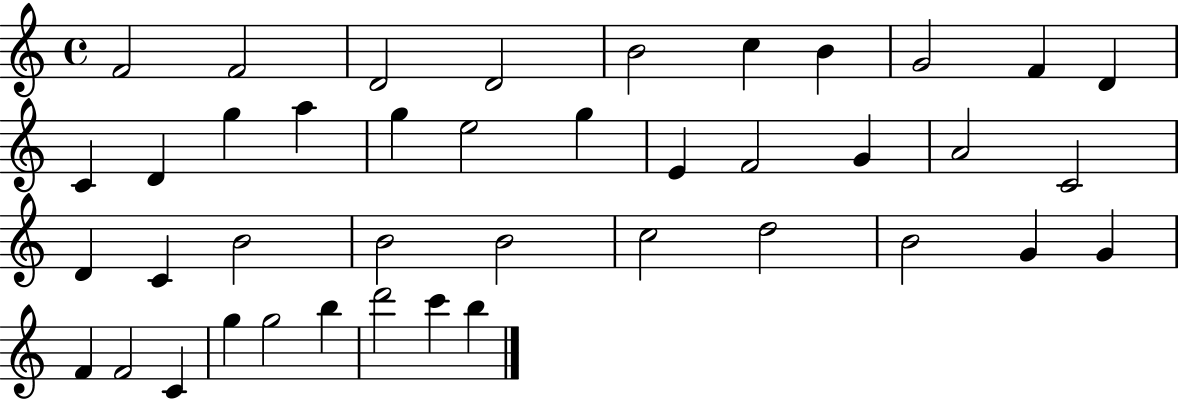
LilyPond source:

{
  \clef treble
  \time 4/4
  \defaultTimeSignature
  \key c \major
  f'2 f'2 | d'2 d'2 | b'2 c''4 b'4 | g'2 f'4 d'4 | \break c'4 d'4 g''4 a''4 | g''4 e''2 g''4 | e'4 f'2 g'4 | a'2 c'2 | \break d'4 c'4 b'2 | b'2 b'2 | c''2 d''2 | b'2 g'4 g'4 | \break f'4 f'2 c'4 | g''4 g''2 b''4 | d'''2 c'''4 b''4 | \bar "|."
}